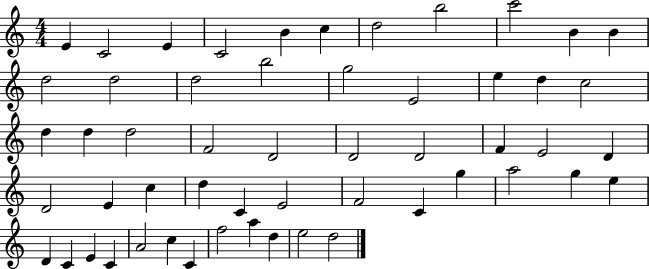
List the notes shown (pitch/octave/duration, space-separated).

E4/q C4/h E4/q C4/h B4/q C5/q D5/h B5/h C6/h B4/q B4/q D5/h D5/h D5/h B5/h G5/h E4/h E5/q D5/q C5/h D5/q D5/q D5/h F4/h D4/h D4/h D4/h F4/q E4/h D4/q D4/h E4/q C5/q D5/q C4/q E4/h F4/h C4/q G5/q A5/h G5/q E5/q D4/q C4/q E4/q C4/q A4/h C5/q C4/q F5/h A5/q D5/q E5/h D5/h